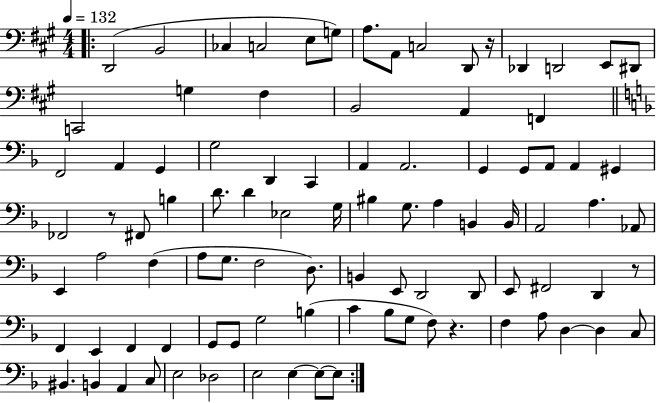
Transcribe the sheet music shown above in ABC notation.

X:1
T:
M:4/4
L:1/8
Q:1/4=132
K:A clef=bass
|: (D,,4 B,,4 | _C,2 =C,4 E, =G,) | A,3/2 A,, =C,4 D,, z/2 | _D,,2 =D,,4 E,, ^D,, |
=C,,4 =G,2 F,2 | B,,4 A,,2 =F,,2 ||
K:Dm clef=bass
F,,4 A,,2 G,,2 | G,4 D,,2 C,,2 | A,,2 A,,6 | G,,2 G,, A,, A,,2 ^G,,2 |
_F,,4 z ^F,, =B,2 | D3/2 D2 _E,4 G,/2 | ^B,2 G,3/2 A,2 =B,,2 =B,,/2 | A,,4 A,3 _A,, |
E,,2 A,4 (F,2 | A, G,3/2 F,4 D,3/2) | =B,,2 E,, D,,4 D,, | E,, ^F,,4 D,,2 z |
F,,2 E,,2 F,,2 F,,2 | G,, G,, G,4 (=B,2 | C2 B, G, F,) z3 | F,2 A, D,2- D,2 C, |
^B,,3 =B,,2 A,,2 C, | E,4 _D,4 | E,4 E,2- E,- E, :|